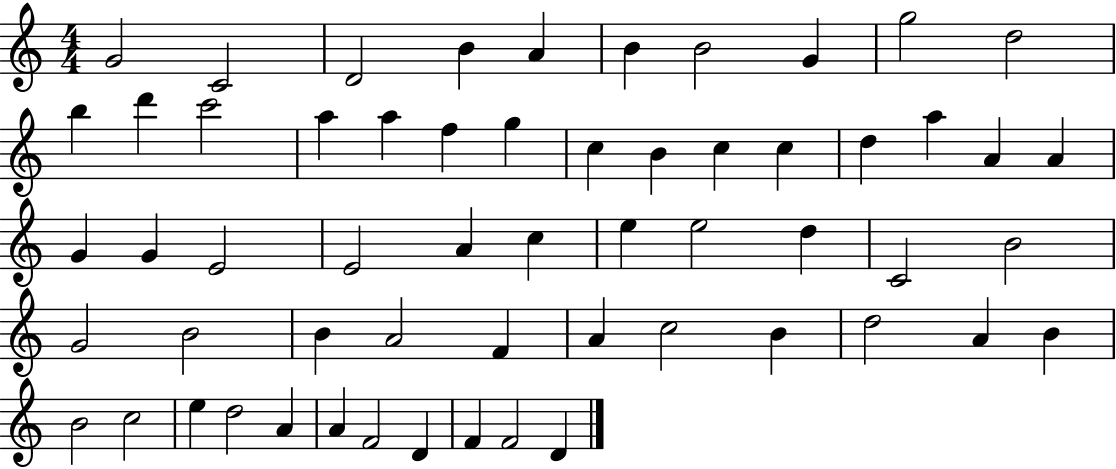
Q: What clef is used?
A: treble